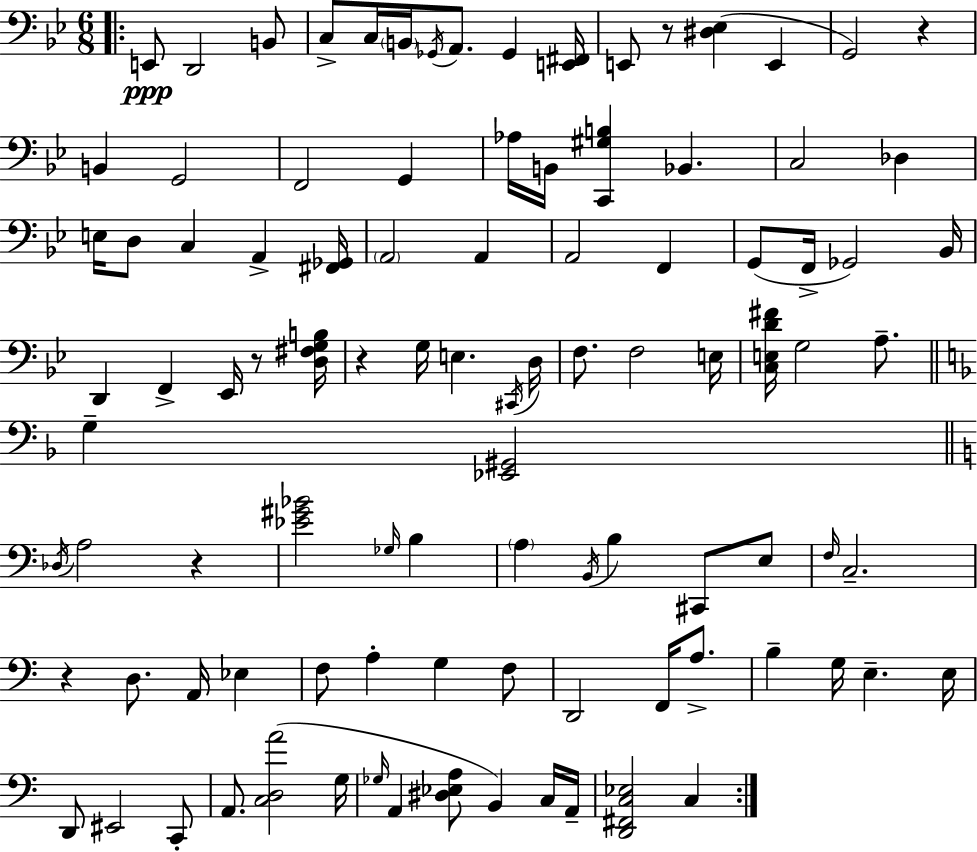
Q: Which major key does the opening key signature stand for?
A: Bb major